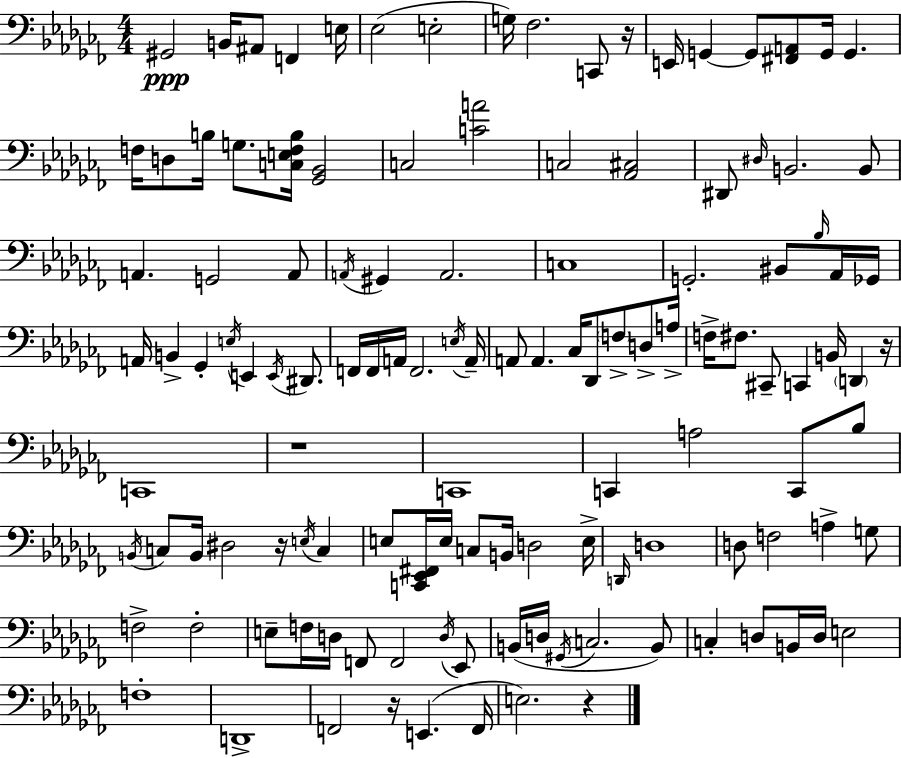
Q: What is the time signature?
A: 4/4